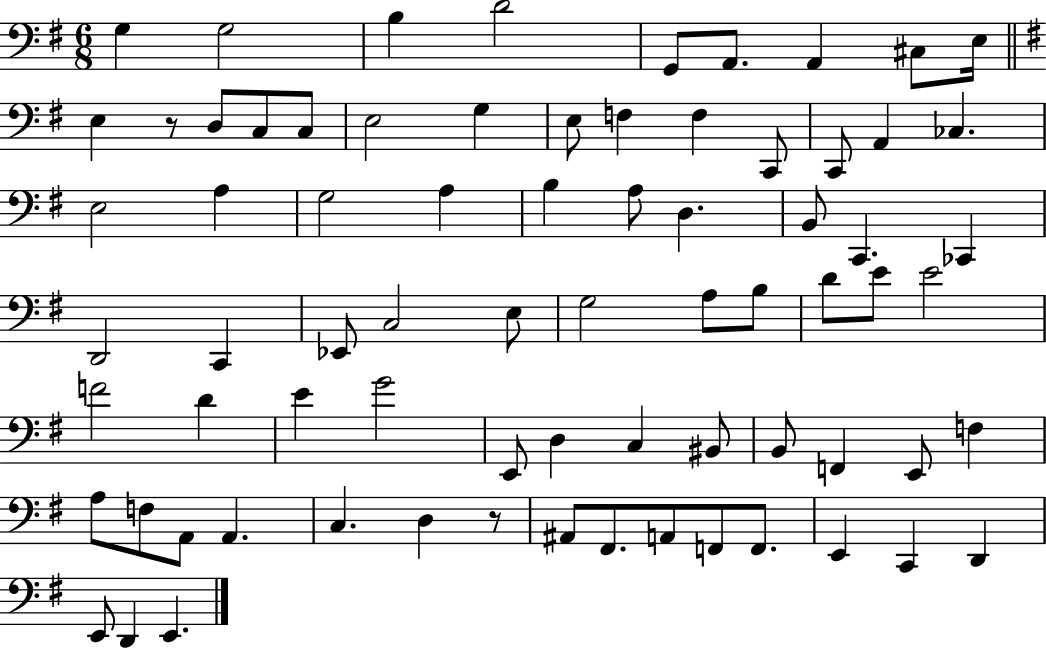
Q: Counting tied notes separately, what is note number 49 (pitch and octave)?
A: D3